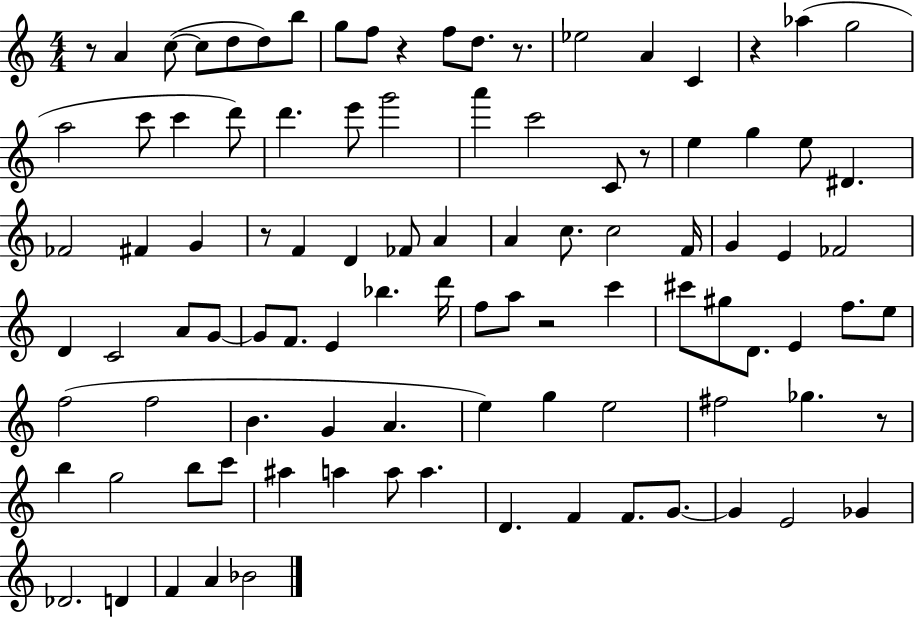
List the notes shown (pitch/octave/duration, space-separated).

R/e A4/q C5/e C5/e D5/e D5/e B5/e G5/e F5/e R/q F5/e D5/e. R/e. Eb5/h A4/q C4/q R/q Ab5/q G5/h A5/h C6/e C6/q D6/e D6/q. E6/e G6/h A6/q C6/h C4/e R/e E5/q G5/q E5/e D#4/q. Fb4/h F#4/q G4/q R/e F4/q D4/q Fb4/e A4/q A4/q C5/e. C5/h F4/s G4/q E4/q Fb4/h D4/q C4/h A4/e G4/e G4/e F4/e. E4/q Bb5/q. D6/s F5/e A5/e R/h C6/q C#6/e G#5/e D4/e. E4/q F5/e. E5/e F5/h F5/h B4/q. G4/q A4/q. E5/q G5/q E5/h F#5/h Gb5/q. R/e B5/q G5/h B5/e C6/e A#5/q A5/q A5/e A5/q. D4/q. F4/q F4/e. G4/e. G4/q E4/h Gb4/q Db4/h. D4/q F4/q A4/q Bb4/h